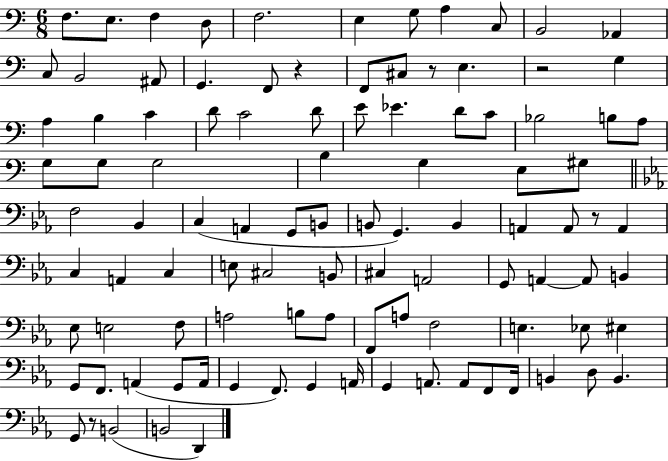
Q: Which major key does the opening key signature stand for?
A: C major